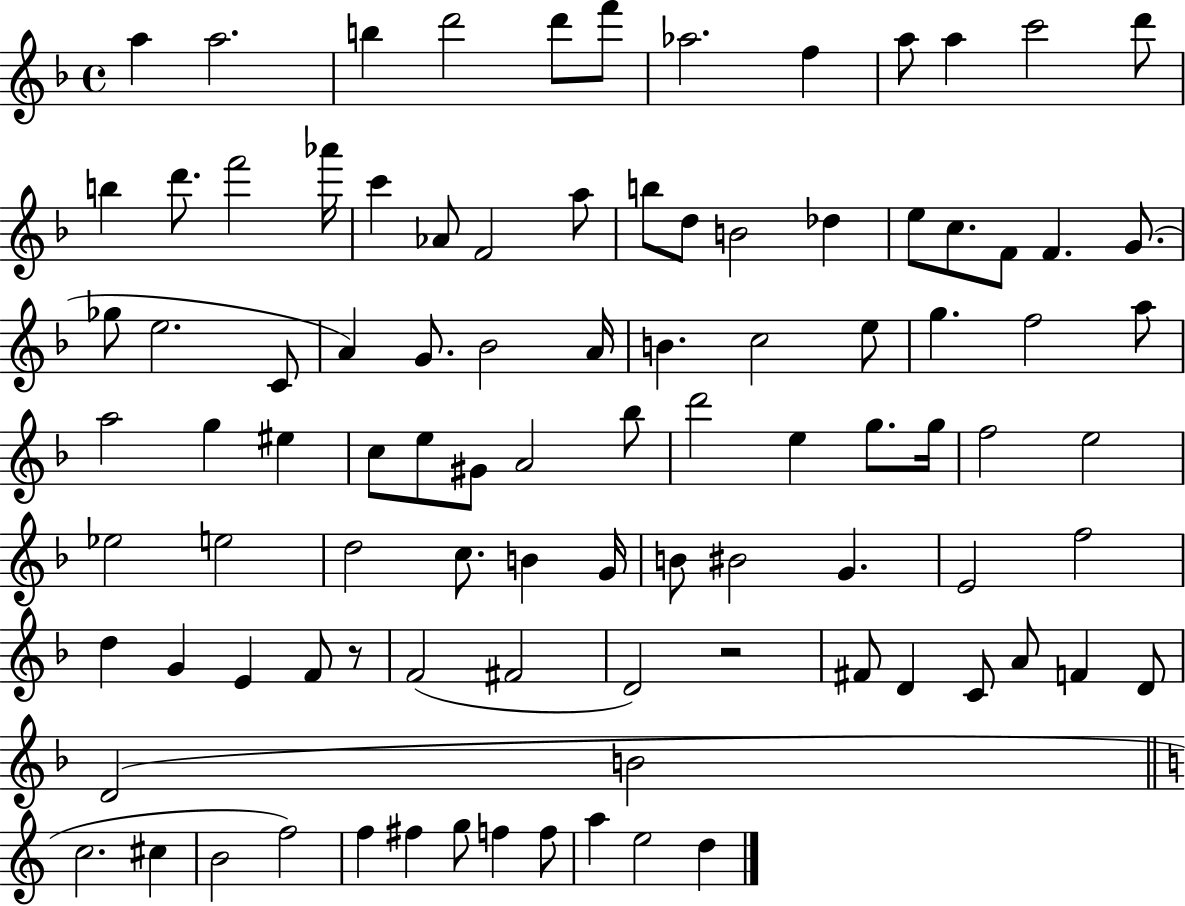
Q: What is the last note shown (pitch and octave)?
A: D5